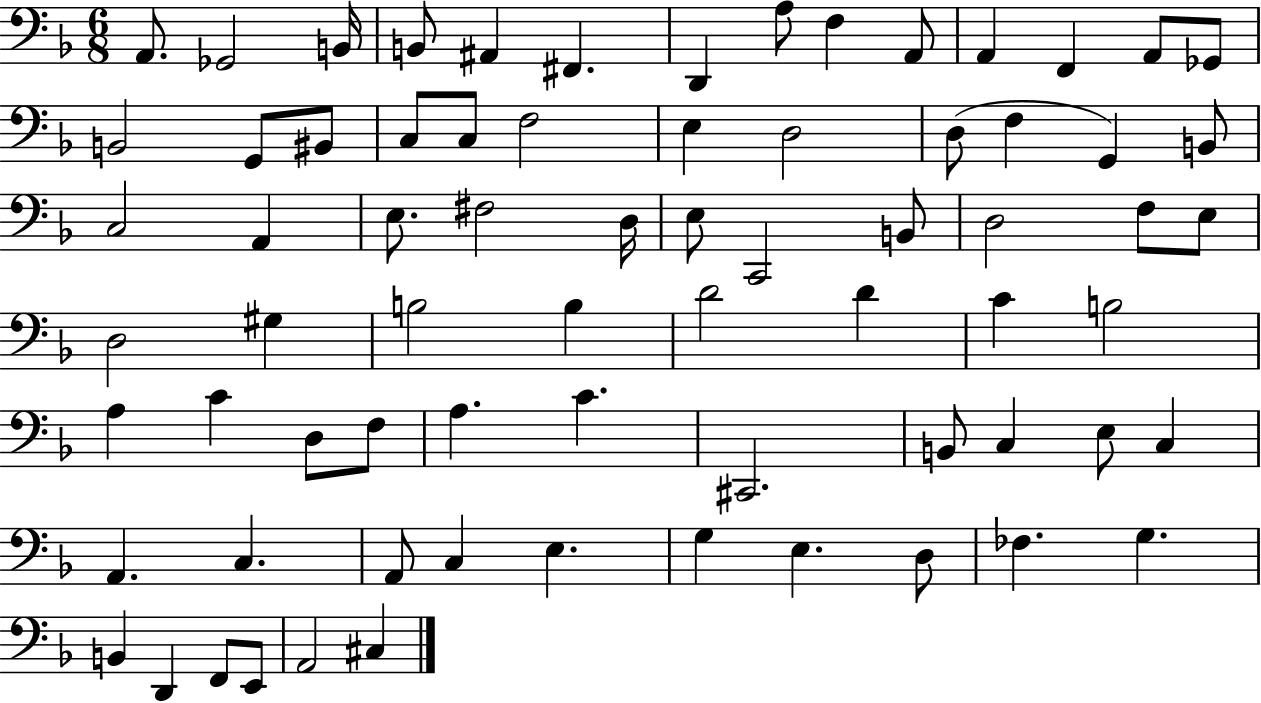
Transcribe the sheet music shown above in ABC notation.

X:1
T:
M:6/8
L:1/8
K:F clef=bass
A,,3/2 _G,,4 =B,,/2 | =B,, ^A,,2 ^F,,3 | D,,2 A, F,2 A,, | A,,2 F,,2 A,, _G,, |
=B,,4 G,, ^B,, | C, C, F,4 | E,2 D,4 | (D, F,2 G,,2) =B,, |
C,4 A,,2 | E,3/2 ^F,4 D,/2 | E, C,,4 =B,, | D,4 F, E, |
D,4 ^G,2 | =B,4 =B,2 | D4 D2 | C2 =B,4 |
A,2 C2 D, F, | A,3 C3 | ^C,,6 | =B,, C,2 E, C,2 |
A,,3 C,3 | A,, C,2 E,3 | G,2 E,3 D, | _F,3 G,3 |
=B,,2 D,,2 F,, E,, | A,,4 ^C,2 |]